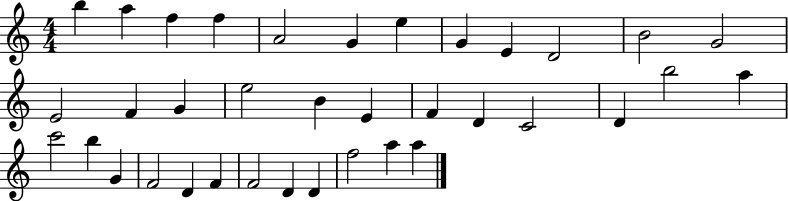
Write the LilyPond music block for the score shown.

{
  \clef treble
  \numericTimeSignature
  \time 4/4
  \key c \major
  b''4 a''4 f''4 f''4 | a'2 g'4 e''4 | g'4 e'4 d'2 | b'2 g'2 | \break e'2 f'4 g'4 | e''2 b'4 e'4 | f'4 d'4 c'2 | d'4 b''2 a''4 | \break c'''2 b''4 g'4 | f'2 d'4 f'4 | f'2 d'4 d'4 | f''2 a''4 a''4 | \break \bar "|."
}